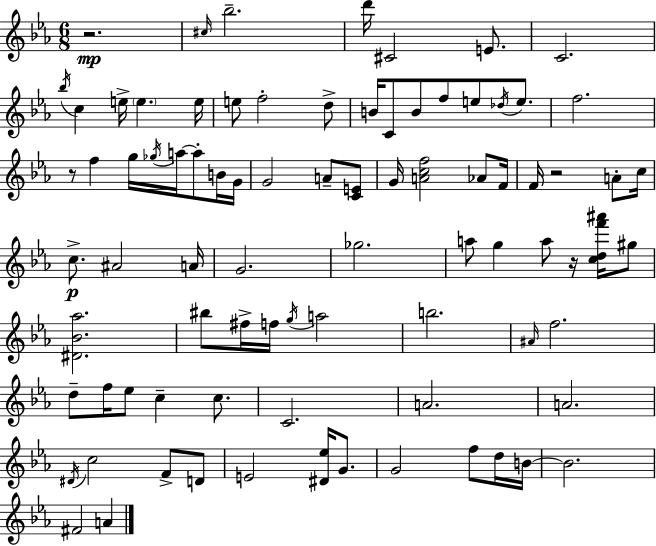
R/h. {C#5/s} Bb5/h. D6/s C#4/h E4/e. C4/h. {Bb5/s} C5/q E5/s E5/q. E5/s E5/e F5/h D5/e B4/s C4/e B4/e F5/e E5/e {Db5/s} E5/e. F5/h. R/e F5/q G5/s {Gb5/s} A5/s A5/e B4/s G4/s G4/h A4/e [C4,E4]/e G4/s [A4,C5,F5]/h Ab4/e F4/s F4/s R/h A4/e C5/s C5/e. A#4/h A4/s G4/h. Gb5/h. A5/e G5/q A5/e R/s [C5,D5,F6,A#6]/s G#5/e [D#4,Bb4,Ab5]/h. B#5/e F#5/s F5/s {G5/s} A5/h B5/h. {A#4/s} F5/h. D5/e F5/s Eb5/e C5/q C5/e. C4/h. A4/h. A4/h. {D#4/s} C5/h F4/e D4/e E4/h [D#4,Eb5]/s G4/e. G4/h F5/e D5/s B4/s B4/h. F#4/h A4/q